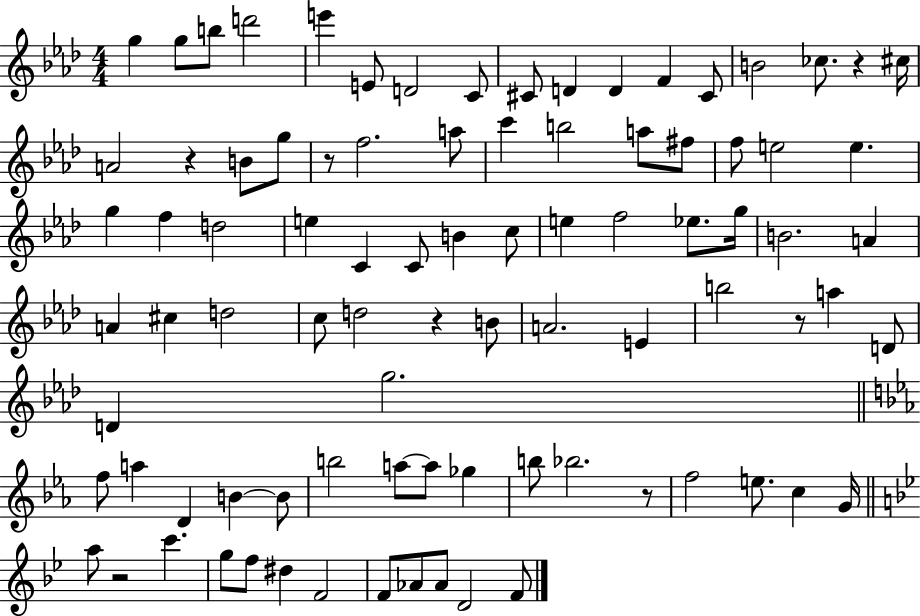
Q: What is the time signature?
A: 4/4